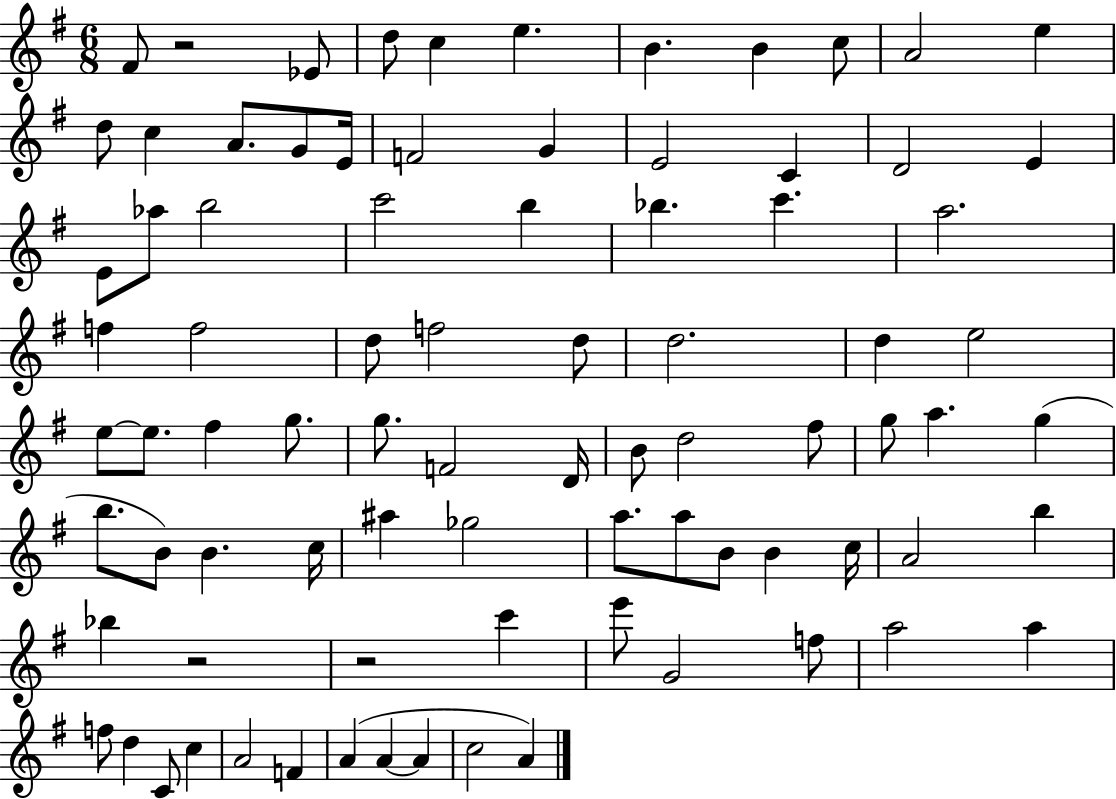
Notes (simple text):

F#4/e R/h Eb4/e D5/e C5/q E5/q. B4/q. B4/q C5/e A4/h E5/q D5/e C5/q A4/e. G4/e E4/s F4/h G4/q E4/h C4/q D4/h E4/q E4/e Ab5/e B5/h C6/h B5/q Bb5/q. C6/q. A5/h. F5/q F5/h D5/e F5/h D5/e D5/h. D5/q E5/h E5/e E5/e. F#5/q G5/e. G5/e. F4/h D4/s B4/e D5/h F#5/e G5/e A5/q. G5/q B5/e. B4/e B4/q. C5/s A#5/q Gb5/h A5/e. A5/e B4/e B4/q C5/s A4/h B5/q Bb5/q R/h R/h C6/q E6/e G4/h F5/e A5/h A5/q F5/e D5/q C4/e C5/q A4/h F4/q A4/q A4/q A4/q C5/h A4/q